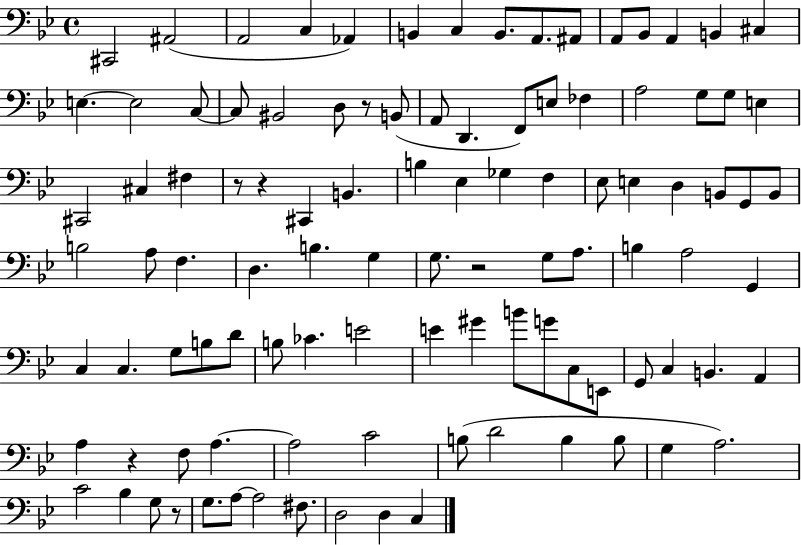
{
  \clef bass
  \time 4/4
  \defaultTimeSignature
  \key bes \major
  cis,2 ais,2( | a,2 c4 aes,4) | b,4 c4 b,8. a,8. ais,8 | a,8 bes,8 a,4 b,4 cis4 | \break e4.~ e2 c8~ | c8 bis,2 d8 r8 b,8( | a,8 d,4. f,8) e8 fes4 | a2 g8 g8 e4 | \break cis,2 cis4 fis4 | r8 r4 cis,4 b,4. | b4 ees4 ges4 f4 | ees8 e4 d4 b,8 g,8 b,8 | \break b2 a8 f4. | d4. b4. g4 | g8. r2 g8 a8. | b4 a2 g,4 | \break c4 c4. g8 b8 d'8 | b8 ces'4. e'2 | e'4 gis'4 b'8 g'8 c8 e,8 | g,8 c4 b,4. a,4 | \break a4 r4 f8 a4.~ | a2 c'2 | b8( d'2 b4 b8 | g4 a2.) | \break c'2 bes4 g8 r8 | g8. a8~ a2 fis8. | d2 d4 c4 | \bar "|."
}